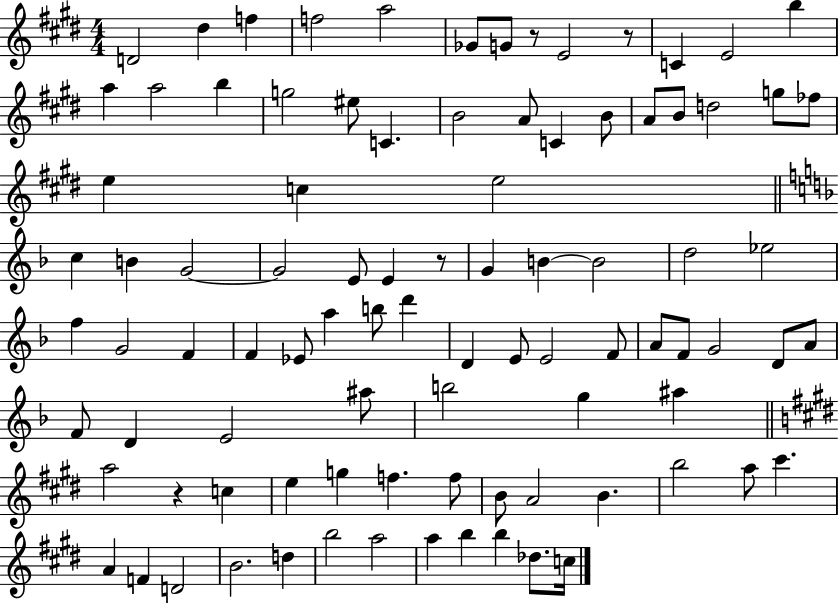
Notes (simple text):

D4/h D#5/q F5/q F5/h A5/h Gb4/e G4/e R/e E4/h R/e C4/q E4/h B5/q A5/q A5/h B5/q G5/h E#5/e C4/q. B4/h A4/e C4/q B4/e A4/e B4/e D5/h G5/e Fb5/e E5/q C5/q E5/h C5/q B4/q G4/h G4/h E4/e E4/q R/e G4/q B4/q B4/h D5/h Eb5/h F5/q G4/h F4/q F4/q Eb4/e A5/q B5/e D6/q D4/q E4/e E4/h F4/e A4/e F4/e G4/h D4/e A4/e F4/e D4/q E4/h A#5/e B5/h G5/q A#5/q A5/h R/q C5/q E5/q G5/q F5/q. F5/e B4/e A4/h B4/q. B5/h A5/e C#6/q. A4/q F4/q D4/h B4/h. D5/q B5/h A5/h A5/q B5/q B5/q Db5/e. C5/s